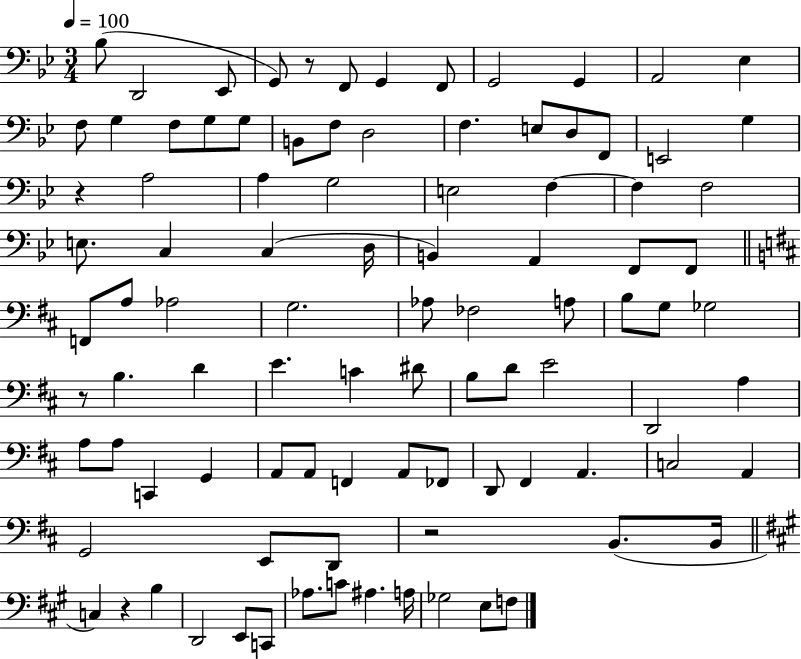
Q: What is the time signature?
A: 3/4